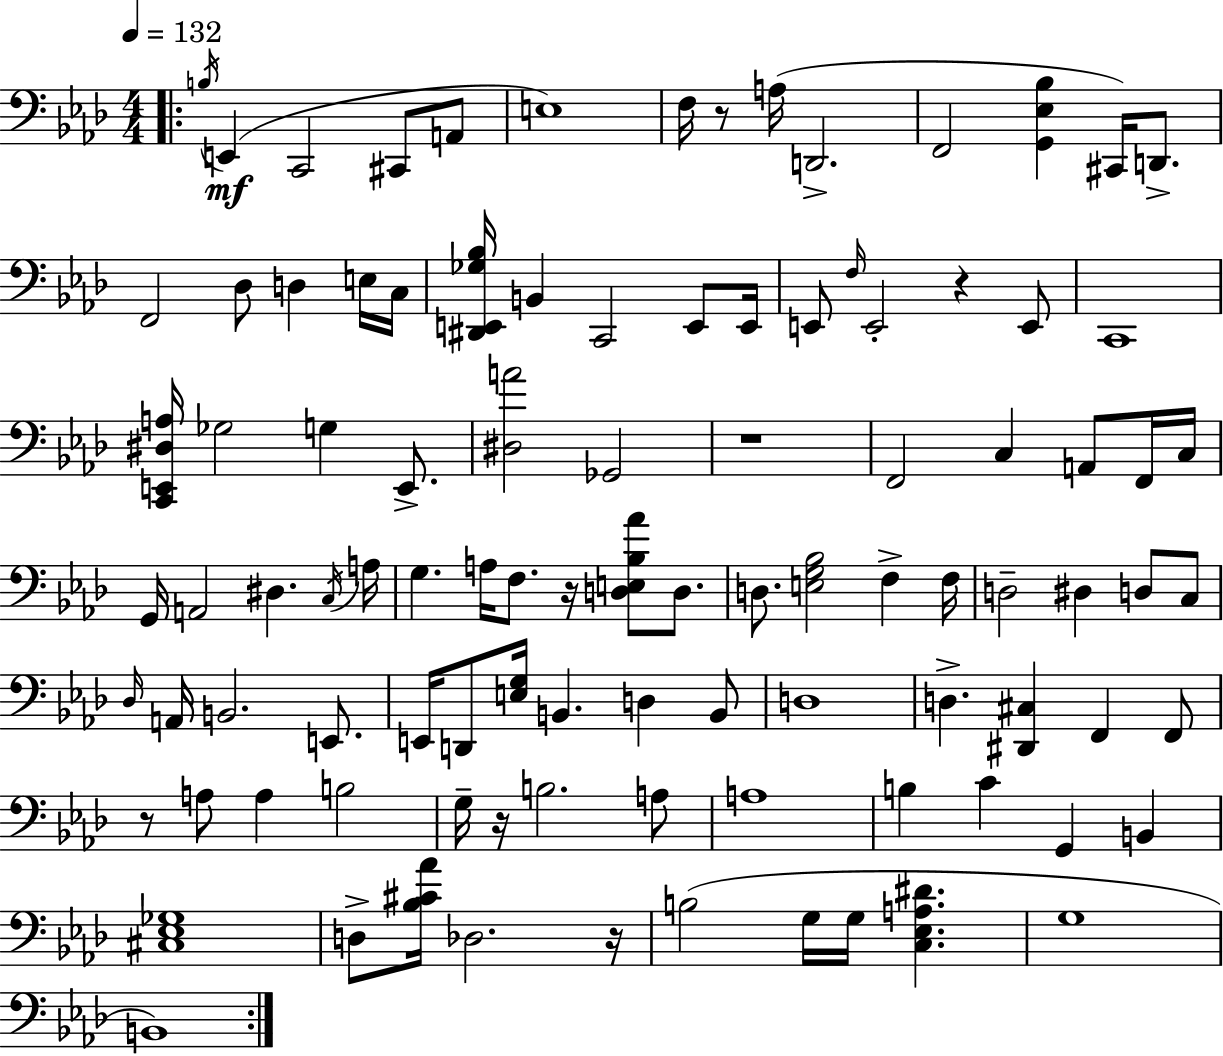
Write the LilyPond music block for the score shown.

{
  \clef bass
  \numericTimeSignature
  \time 4/4
  \key f \minor
  \tempo 4 = 132
  \repeat volta 2 { \bar ".|:" \acciaccatura { b16 }(\mf e,4 c,2 cis,8 a,8 | e1) | f16 r8 a16( d,2.-> | f,2 <g, ees bes>4 cis,16) d,8.-> | \break f,2 des8 d4 e16 c16 | <dis, e, ges bes>16 b,4 c,2 e,8 e,16 | e,8 \grace { f16 } e,2-. r4 e,8 | c,1 | \break <c, e, dis a>16 ges2 g4 e,8.-> | <dis a'>2 ges,2 | r1 | f,2 c4 a,8 f,16 c16 | \break g,16 a,2 dis4. \acciaccatura { c16 } a16 | g4. a16 f8. r16 <d e bes aes'>8 d8. | d8. <e g bes>2 f4-> f16 | d2-- dis4 d8 c8 | \break \grace { des16 } a,16 b,2. e,8. | e,16 d,8 <e g>16 b,4. d4 b,8 | d1 | d4.-> <dis, cis>4 f,4 f,8 | \break r8 a8 a4 b2 | g16-- r16 b2. a8 | a1 | b4 c'4 g,4 b,4 | \break <cis ees ges>1 | d8-> <bes cis' aes'>16 des2. r16 | b2( g16 g16 <c ees a dis'>4. | g1 | \break b,1) | }
}